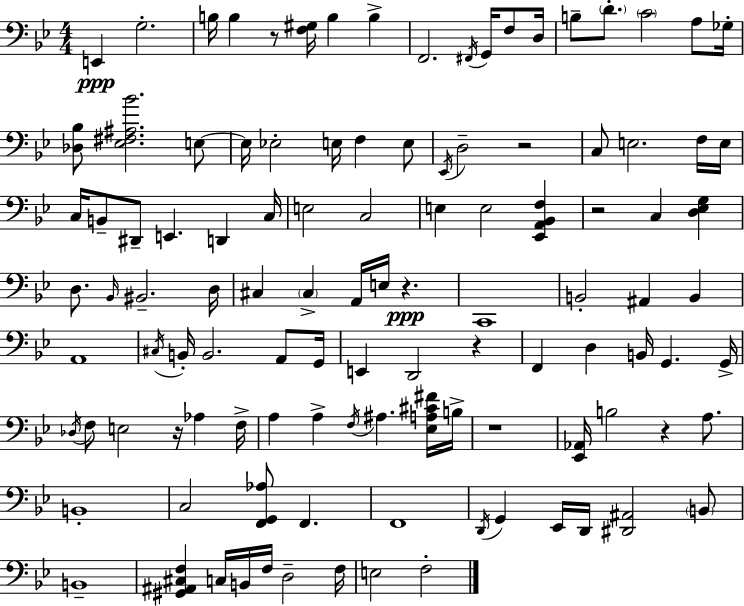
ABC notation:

X:1
T:
M:4/4
L:1/8
K:Gm clef=bass
!ppp!=E,,2 .G,6 | =B,/2 =B,2 z [F,^G,]/2 =B,2 !accent!=B,2 | F,,6 {/^F,,/2} G,,/2 =F, D,/2 | !tenuto!=B, .D3/2 C4 A, ._G,/2 |
[_D,B,] [E,^F,^A,B]6 =E,- | =E,/2 ._E,4 =E,/2 F,2 =E, | {/E,,/2} !tenuto!D,4 z4 | C, =E,6 F,/2 =E,/2 |
C,/2 !tenuto!=B,, !tenuto!^D,, =E,,3 =D,,2 C,/2 | =E,4 C,4 | =E,2 =E,4 [_E,,A,,B,,F,]2 | z4 C,2 [D,E,G,]2 |
D,3/2 {B,,/2} !tenuto!^B,,6 D,/2 | ^C,2 !accent!^C,2 A,,/2 =E,/2 !ppp!z3 | C,,8 | .=B,,4 ^A,,2 =B,,2 |
A,,8 | {/^C,/2} .=B,,/2 =B,,6 A,, G,,/2 | =E,,2 D,,4 z2 | F,,2 D,2 =B,,/2 G,,3 !accent!G,,/2 |
{/_D,/2} F, =E,4 z/2 _A,2 !accent!F,/2 | A,2 !accent!A,2 {/F,/2} ^A,3 [E,=A,^C^F]/2 !accent!=B,/2 | z8 | [E,,_A,,]/2 =B,4 z2 =A,3/2 |
.=B,,8 | C,4 [F,,G,,_A,] F,,3 | F,,8 | {/D,,/2} G,,2 E,,/2 D,,/2 [^D,,^A,,]4 =B,, |
!tenuto!=B,,8 | [^G,,^A,,^C,F,]2 =C,/2 =B,,/2 F,/2 !tenuto!D,4 F,/2 | =E,4 .F,4 |]